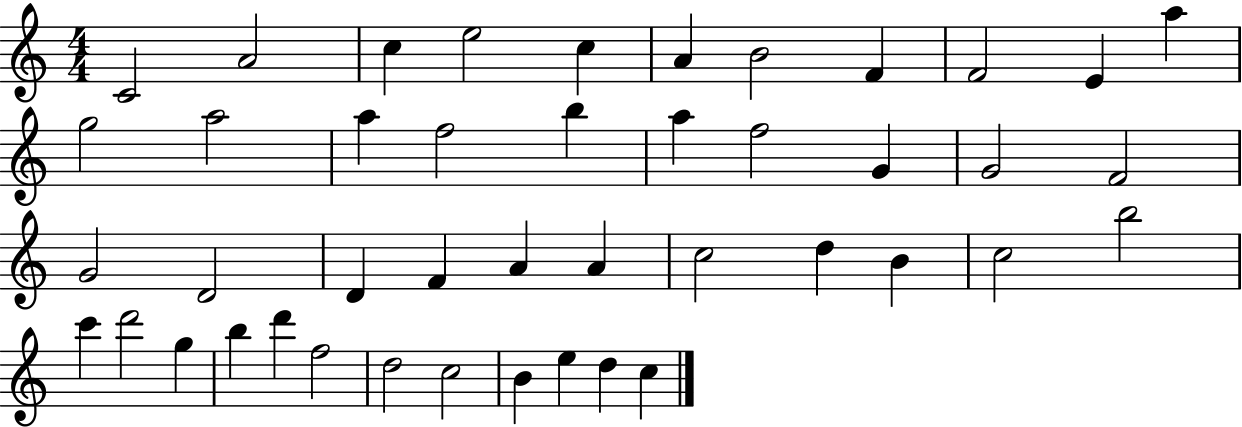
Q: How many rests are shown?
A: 0